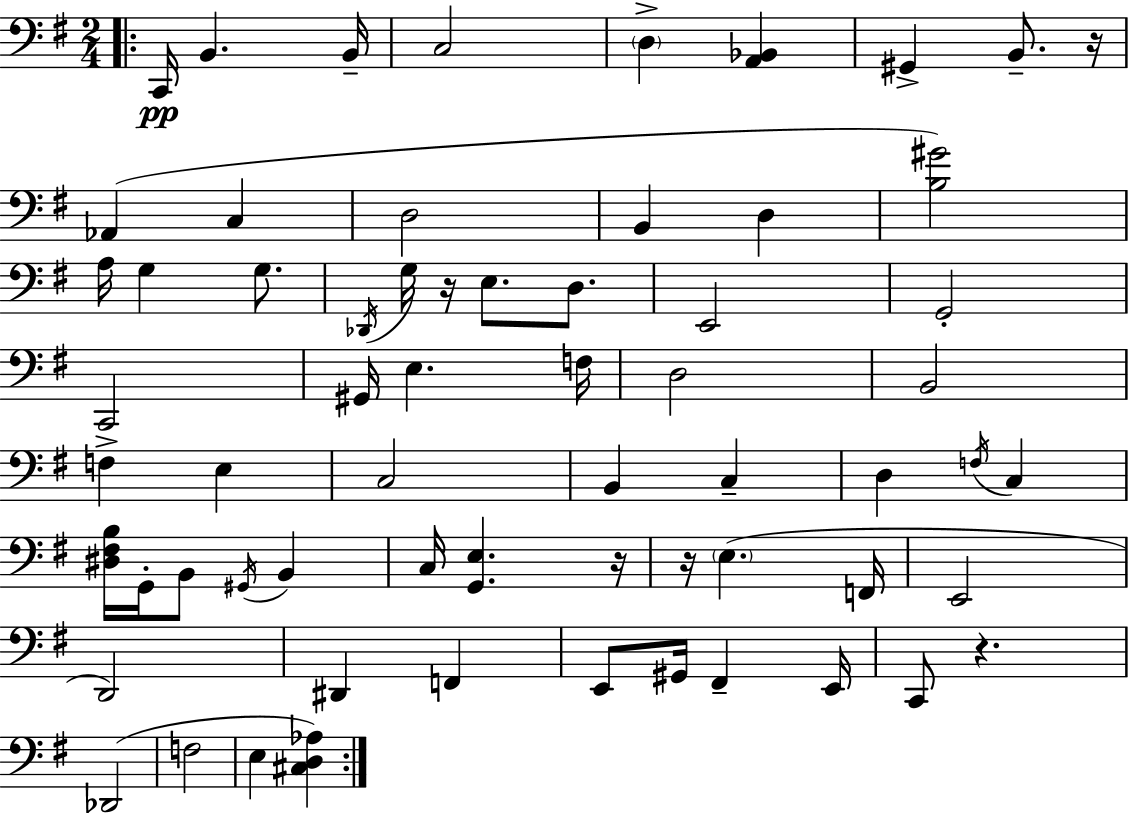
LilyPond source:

{
  \clef bass
  \numericTimeSignature
  \time 2/4
  \key g \major
  \repeat volta 2 { \bar ".|:" c,16\pp b,4. b,16-- | c2 | \parenthesize d4-> <a, bes,>4 | gis,4-> b,8.-- r16 | \break aes,4( c4 | d2 | b,4 d4 | <b gis'>2) | \break a16 g4 g8. | \acciaccatura { des,16 } g16 r16 e8. d8. | e,2 | g,2-. | \break c,2 | gis,16 e4. f16 | d2 | b,2 | \break f4-> e4 | c2 | b,4 c4-- | d4 \acciaccatura { f16 } c4 | \break <dis fis b>16 g,16-. b,8 \acciaccatura { gis,16 } b,4 | c16 <g, e>4. r16 | r16 \parenthesize e4.( f,16 | e,2 | \break d,2) | dis,4 f,4 | e,8 gis,16 fis,4-- e,16 | c,8 r4. | \break des,2( | f2 | e4 <cis d aes>4) | }
}